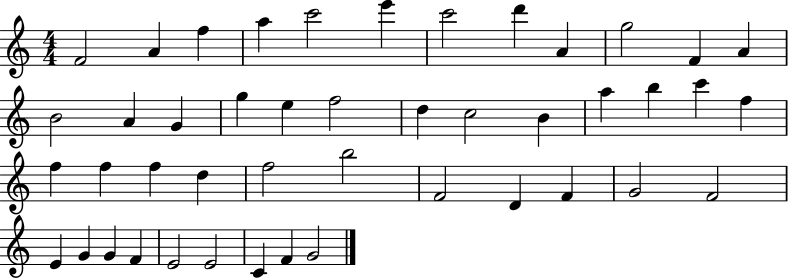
X:1
T:
M:4/4
L:1/8
K:C
F4 A2 f2 | a2 c'4 e'2 | c'4 d'2 A2 | g4 F2 A2 |
B4 A2 G2 | g2 e2 f4 | d2 c4 B2 | a2 b2 c'2 f2 |
f2 f2 f2 d2 | f4 b4 | F4 D2 F2 | G4 F4 |
E2 G2 G2 F2 | E4 E4 | C2 F2 G4 |]